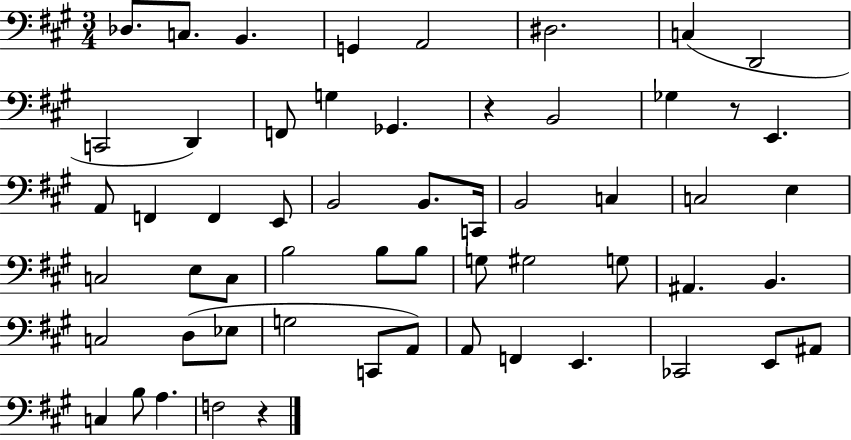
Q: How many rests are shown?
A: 3